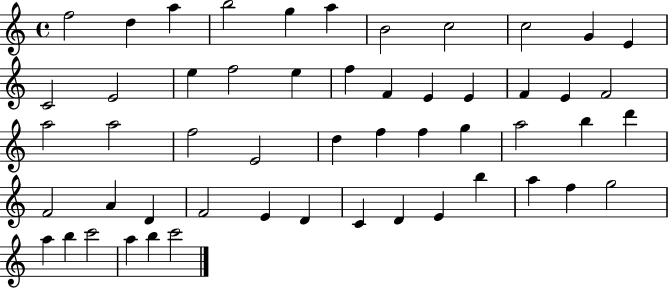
F5/h D5/q A5/q B5/h G5/q A5/q B4/h C5/h C5/h G4/q E4/q C4/h E4/h E5/q F5/h E5/q F5/q F4/q E4/q E4/q F4/q E4/q F4/h A5/h A5/h F5/h E4/h D5/q F5/q F5/q G5/q A5/h B5/q D6/q F4/h A4/q D4/q F4/h E4/q D4/q C4/q D4/q E4/q B5/q A5/q F5/q G5/h A5/q B5/q C6/h A5/q B5/q C6/h